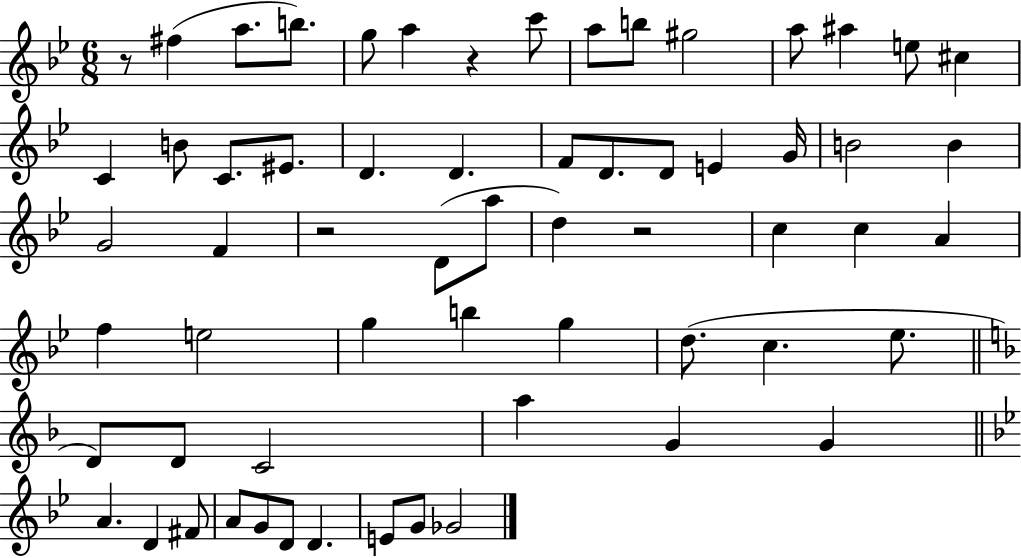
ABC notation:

X:1
T:
M:6/8
L:1/8
K:Bb
z (^f2 a3/2 =b3/2) | g a2 z2 c' | a =b ^g4 | a ^a2 =e ^c2 |
C2 =B C3/2 ^E3/2 | D3 D3 | F D3/2 D =E2 G/2 | =B4 =B2 |
G4 F2 | z4 (D a | d2) z4 | c2 c2 A2 |
f2 =e4 | g2 =b2 g2 | (d3/2 c3 e3/2 ||
K:F
D) D C4 | a2 G2 G2 ||
K:Bb
A3 D2 ^F | A G D D3 | =E G _G4 |]